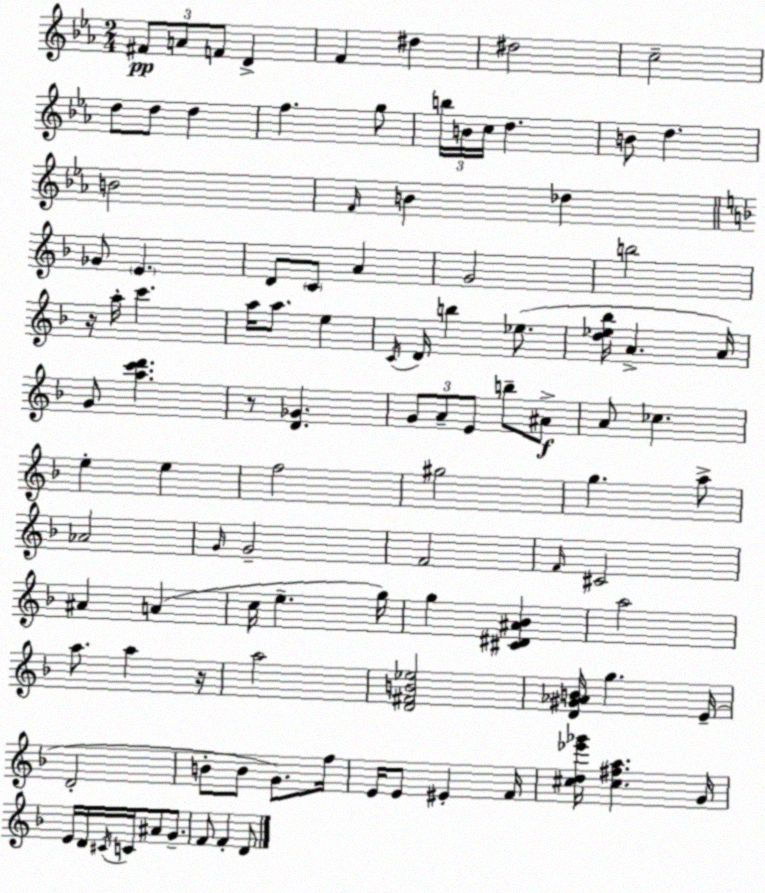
X:1
T:
M:2/4
L:1/8
K:Cm
(3!pp!^F =A =F !accent!D2 | F2 ^d2 | ^d4 | !tenuto!c4 |
d d d2 | f3 g | (3=b/2 =B/2 c/2 d3 | =B d3 |
=B4 | {F/2} =B2 _d2 ||
K:Dm
_G E3 | D C A2 | G4 | =b4 |
z/2 .a/2 c'3 | a/2 a3/2 e2 | {/C/2} D/2 =b2 (_e3/2 | [d_eb]/2 !accent!A3 A/2) |
G [ac'd']3 | z [D_G]3 | (3G !tenuto!A E !tenuto!=b !f!!accent!^A | A _c3 |
.e2 e2 | f4 | ^g4 | g3 !accent!a |
_A4 | {G/2} !tenuto!G4 | F4 | {F/2} ^C4 |
^A2 (=A2 | c/2 !tenuto!e3 g/2) | g2 [^C^D^AB]2 | a4 |
a3/2 a2 z/2 | a4 | [D^F=B_e]4 | [D^G_A=B]/2 =g3 (!tenuto!E/2 |
.D4 | .=B =B G3/2) f/2 | E/2 E .^E2 F/2 | [^cd_e'_g']/2 [^c^fa]3 =G/2 |
E/2 D/2 {/^C/2} =C/2 ^A !tenuto!G3/2 | F .F2 D |]